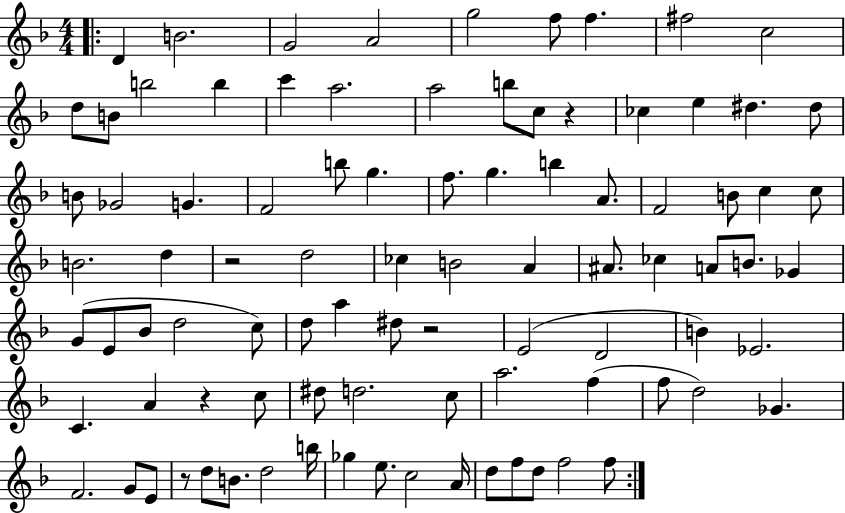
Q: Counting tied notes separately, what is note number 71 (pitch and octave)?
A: F4